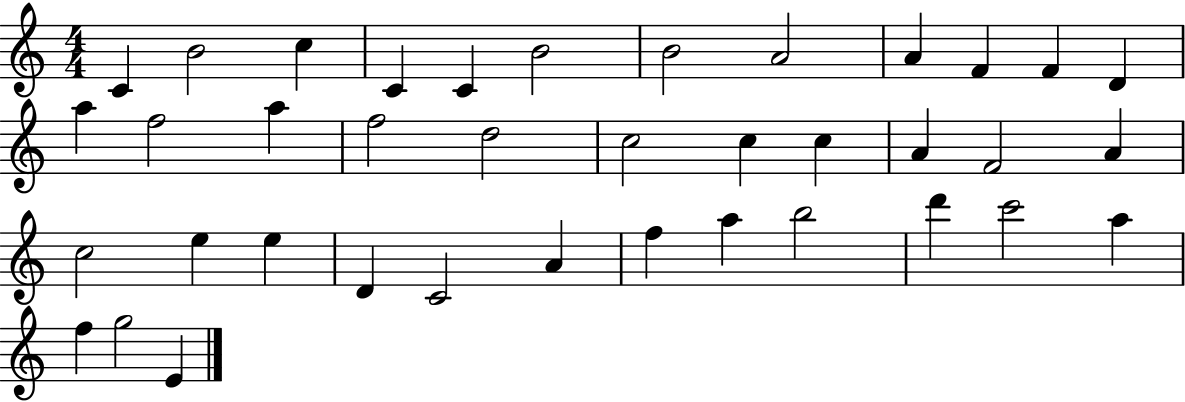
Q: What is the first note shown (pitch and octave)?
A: C4